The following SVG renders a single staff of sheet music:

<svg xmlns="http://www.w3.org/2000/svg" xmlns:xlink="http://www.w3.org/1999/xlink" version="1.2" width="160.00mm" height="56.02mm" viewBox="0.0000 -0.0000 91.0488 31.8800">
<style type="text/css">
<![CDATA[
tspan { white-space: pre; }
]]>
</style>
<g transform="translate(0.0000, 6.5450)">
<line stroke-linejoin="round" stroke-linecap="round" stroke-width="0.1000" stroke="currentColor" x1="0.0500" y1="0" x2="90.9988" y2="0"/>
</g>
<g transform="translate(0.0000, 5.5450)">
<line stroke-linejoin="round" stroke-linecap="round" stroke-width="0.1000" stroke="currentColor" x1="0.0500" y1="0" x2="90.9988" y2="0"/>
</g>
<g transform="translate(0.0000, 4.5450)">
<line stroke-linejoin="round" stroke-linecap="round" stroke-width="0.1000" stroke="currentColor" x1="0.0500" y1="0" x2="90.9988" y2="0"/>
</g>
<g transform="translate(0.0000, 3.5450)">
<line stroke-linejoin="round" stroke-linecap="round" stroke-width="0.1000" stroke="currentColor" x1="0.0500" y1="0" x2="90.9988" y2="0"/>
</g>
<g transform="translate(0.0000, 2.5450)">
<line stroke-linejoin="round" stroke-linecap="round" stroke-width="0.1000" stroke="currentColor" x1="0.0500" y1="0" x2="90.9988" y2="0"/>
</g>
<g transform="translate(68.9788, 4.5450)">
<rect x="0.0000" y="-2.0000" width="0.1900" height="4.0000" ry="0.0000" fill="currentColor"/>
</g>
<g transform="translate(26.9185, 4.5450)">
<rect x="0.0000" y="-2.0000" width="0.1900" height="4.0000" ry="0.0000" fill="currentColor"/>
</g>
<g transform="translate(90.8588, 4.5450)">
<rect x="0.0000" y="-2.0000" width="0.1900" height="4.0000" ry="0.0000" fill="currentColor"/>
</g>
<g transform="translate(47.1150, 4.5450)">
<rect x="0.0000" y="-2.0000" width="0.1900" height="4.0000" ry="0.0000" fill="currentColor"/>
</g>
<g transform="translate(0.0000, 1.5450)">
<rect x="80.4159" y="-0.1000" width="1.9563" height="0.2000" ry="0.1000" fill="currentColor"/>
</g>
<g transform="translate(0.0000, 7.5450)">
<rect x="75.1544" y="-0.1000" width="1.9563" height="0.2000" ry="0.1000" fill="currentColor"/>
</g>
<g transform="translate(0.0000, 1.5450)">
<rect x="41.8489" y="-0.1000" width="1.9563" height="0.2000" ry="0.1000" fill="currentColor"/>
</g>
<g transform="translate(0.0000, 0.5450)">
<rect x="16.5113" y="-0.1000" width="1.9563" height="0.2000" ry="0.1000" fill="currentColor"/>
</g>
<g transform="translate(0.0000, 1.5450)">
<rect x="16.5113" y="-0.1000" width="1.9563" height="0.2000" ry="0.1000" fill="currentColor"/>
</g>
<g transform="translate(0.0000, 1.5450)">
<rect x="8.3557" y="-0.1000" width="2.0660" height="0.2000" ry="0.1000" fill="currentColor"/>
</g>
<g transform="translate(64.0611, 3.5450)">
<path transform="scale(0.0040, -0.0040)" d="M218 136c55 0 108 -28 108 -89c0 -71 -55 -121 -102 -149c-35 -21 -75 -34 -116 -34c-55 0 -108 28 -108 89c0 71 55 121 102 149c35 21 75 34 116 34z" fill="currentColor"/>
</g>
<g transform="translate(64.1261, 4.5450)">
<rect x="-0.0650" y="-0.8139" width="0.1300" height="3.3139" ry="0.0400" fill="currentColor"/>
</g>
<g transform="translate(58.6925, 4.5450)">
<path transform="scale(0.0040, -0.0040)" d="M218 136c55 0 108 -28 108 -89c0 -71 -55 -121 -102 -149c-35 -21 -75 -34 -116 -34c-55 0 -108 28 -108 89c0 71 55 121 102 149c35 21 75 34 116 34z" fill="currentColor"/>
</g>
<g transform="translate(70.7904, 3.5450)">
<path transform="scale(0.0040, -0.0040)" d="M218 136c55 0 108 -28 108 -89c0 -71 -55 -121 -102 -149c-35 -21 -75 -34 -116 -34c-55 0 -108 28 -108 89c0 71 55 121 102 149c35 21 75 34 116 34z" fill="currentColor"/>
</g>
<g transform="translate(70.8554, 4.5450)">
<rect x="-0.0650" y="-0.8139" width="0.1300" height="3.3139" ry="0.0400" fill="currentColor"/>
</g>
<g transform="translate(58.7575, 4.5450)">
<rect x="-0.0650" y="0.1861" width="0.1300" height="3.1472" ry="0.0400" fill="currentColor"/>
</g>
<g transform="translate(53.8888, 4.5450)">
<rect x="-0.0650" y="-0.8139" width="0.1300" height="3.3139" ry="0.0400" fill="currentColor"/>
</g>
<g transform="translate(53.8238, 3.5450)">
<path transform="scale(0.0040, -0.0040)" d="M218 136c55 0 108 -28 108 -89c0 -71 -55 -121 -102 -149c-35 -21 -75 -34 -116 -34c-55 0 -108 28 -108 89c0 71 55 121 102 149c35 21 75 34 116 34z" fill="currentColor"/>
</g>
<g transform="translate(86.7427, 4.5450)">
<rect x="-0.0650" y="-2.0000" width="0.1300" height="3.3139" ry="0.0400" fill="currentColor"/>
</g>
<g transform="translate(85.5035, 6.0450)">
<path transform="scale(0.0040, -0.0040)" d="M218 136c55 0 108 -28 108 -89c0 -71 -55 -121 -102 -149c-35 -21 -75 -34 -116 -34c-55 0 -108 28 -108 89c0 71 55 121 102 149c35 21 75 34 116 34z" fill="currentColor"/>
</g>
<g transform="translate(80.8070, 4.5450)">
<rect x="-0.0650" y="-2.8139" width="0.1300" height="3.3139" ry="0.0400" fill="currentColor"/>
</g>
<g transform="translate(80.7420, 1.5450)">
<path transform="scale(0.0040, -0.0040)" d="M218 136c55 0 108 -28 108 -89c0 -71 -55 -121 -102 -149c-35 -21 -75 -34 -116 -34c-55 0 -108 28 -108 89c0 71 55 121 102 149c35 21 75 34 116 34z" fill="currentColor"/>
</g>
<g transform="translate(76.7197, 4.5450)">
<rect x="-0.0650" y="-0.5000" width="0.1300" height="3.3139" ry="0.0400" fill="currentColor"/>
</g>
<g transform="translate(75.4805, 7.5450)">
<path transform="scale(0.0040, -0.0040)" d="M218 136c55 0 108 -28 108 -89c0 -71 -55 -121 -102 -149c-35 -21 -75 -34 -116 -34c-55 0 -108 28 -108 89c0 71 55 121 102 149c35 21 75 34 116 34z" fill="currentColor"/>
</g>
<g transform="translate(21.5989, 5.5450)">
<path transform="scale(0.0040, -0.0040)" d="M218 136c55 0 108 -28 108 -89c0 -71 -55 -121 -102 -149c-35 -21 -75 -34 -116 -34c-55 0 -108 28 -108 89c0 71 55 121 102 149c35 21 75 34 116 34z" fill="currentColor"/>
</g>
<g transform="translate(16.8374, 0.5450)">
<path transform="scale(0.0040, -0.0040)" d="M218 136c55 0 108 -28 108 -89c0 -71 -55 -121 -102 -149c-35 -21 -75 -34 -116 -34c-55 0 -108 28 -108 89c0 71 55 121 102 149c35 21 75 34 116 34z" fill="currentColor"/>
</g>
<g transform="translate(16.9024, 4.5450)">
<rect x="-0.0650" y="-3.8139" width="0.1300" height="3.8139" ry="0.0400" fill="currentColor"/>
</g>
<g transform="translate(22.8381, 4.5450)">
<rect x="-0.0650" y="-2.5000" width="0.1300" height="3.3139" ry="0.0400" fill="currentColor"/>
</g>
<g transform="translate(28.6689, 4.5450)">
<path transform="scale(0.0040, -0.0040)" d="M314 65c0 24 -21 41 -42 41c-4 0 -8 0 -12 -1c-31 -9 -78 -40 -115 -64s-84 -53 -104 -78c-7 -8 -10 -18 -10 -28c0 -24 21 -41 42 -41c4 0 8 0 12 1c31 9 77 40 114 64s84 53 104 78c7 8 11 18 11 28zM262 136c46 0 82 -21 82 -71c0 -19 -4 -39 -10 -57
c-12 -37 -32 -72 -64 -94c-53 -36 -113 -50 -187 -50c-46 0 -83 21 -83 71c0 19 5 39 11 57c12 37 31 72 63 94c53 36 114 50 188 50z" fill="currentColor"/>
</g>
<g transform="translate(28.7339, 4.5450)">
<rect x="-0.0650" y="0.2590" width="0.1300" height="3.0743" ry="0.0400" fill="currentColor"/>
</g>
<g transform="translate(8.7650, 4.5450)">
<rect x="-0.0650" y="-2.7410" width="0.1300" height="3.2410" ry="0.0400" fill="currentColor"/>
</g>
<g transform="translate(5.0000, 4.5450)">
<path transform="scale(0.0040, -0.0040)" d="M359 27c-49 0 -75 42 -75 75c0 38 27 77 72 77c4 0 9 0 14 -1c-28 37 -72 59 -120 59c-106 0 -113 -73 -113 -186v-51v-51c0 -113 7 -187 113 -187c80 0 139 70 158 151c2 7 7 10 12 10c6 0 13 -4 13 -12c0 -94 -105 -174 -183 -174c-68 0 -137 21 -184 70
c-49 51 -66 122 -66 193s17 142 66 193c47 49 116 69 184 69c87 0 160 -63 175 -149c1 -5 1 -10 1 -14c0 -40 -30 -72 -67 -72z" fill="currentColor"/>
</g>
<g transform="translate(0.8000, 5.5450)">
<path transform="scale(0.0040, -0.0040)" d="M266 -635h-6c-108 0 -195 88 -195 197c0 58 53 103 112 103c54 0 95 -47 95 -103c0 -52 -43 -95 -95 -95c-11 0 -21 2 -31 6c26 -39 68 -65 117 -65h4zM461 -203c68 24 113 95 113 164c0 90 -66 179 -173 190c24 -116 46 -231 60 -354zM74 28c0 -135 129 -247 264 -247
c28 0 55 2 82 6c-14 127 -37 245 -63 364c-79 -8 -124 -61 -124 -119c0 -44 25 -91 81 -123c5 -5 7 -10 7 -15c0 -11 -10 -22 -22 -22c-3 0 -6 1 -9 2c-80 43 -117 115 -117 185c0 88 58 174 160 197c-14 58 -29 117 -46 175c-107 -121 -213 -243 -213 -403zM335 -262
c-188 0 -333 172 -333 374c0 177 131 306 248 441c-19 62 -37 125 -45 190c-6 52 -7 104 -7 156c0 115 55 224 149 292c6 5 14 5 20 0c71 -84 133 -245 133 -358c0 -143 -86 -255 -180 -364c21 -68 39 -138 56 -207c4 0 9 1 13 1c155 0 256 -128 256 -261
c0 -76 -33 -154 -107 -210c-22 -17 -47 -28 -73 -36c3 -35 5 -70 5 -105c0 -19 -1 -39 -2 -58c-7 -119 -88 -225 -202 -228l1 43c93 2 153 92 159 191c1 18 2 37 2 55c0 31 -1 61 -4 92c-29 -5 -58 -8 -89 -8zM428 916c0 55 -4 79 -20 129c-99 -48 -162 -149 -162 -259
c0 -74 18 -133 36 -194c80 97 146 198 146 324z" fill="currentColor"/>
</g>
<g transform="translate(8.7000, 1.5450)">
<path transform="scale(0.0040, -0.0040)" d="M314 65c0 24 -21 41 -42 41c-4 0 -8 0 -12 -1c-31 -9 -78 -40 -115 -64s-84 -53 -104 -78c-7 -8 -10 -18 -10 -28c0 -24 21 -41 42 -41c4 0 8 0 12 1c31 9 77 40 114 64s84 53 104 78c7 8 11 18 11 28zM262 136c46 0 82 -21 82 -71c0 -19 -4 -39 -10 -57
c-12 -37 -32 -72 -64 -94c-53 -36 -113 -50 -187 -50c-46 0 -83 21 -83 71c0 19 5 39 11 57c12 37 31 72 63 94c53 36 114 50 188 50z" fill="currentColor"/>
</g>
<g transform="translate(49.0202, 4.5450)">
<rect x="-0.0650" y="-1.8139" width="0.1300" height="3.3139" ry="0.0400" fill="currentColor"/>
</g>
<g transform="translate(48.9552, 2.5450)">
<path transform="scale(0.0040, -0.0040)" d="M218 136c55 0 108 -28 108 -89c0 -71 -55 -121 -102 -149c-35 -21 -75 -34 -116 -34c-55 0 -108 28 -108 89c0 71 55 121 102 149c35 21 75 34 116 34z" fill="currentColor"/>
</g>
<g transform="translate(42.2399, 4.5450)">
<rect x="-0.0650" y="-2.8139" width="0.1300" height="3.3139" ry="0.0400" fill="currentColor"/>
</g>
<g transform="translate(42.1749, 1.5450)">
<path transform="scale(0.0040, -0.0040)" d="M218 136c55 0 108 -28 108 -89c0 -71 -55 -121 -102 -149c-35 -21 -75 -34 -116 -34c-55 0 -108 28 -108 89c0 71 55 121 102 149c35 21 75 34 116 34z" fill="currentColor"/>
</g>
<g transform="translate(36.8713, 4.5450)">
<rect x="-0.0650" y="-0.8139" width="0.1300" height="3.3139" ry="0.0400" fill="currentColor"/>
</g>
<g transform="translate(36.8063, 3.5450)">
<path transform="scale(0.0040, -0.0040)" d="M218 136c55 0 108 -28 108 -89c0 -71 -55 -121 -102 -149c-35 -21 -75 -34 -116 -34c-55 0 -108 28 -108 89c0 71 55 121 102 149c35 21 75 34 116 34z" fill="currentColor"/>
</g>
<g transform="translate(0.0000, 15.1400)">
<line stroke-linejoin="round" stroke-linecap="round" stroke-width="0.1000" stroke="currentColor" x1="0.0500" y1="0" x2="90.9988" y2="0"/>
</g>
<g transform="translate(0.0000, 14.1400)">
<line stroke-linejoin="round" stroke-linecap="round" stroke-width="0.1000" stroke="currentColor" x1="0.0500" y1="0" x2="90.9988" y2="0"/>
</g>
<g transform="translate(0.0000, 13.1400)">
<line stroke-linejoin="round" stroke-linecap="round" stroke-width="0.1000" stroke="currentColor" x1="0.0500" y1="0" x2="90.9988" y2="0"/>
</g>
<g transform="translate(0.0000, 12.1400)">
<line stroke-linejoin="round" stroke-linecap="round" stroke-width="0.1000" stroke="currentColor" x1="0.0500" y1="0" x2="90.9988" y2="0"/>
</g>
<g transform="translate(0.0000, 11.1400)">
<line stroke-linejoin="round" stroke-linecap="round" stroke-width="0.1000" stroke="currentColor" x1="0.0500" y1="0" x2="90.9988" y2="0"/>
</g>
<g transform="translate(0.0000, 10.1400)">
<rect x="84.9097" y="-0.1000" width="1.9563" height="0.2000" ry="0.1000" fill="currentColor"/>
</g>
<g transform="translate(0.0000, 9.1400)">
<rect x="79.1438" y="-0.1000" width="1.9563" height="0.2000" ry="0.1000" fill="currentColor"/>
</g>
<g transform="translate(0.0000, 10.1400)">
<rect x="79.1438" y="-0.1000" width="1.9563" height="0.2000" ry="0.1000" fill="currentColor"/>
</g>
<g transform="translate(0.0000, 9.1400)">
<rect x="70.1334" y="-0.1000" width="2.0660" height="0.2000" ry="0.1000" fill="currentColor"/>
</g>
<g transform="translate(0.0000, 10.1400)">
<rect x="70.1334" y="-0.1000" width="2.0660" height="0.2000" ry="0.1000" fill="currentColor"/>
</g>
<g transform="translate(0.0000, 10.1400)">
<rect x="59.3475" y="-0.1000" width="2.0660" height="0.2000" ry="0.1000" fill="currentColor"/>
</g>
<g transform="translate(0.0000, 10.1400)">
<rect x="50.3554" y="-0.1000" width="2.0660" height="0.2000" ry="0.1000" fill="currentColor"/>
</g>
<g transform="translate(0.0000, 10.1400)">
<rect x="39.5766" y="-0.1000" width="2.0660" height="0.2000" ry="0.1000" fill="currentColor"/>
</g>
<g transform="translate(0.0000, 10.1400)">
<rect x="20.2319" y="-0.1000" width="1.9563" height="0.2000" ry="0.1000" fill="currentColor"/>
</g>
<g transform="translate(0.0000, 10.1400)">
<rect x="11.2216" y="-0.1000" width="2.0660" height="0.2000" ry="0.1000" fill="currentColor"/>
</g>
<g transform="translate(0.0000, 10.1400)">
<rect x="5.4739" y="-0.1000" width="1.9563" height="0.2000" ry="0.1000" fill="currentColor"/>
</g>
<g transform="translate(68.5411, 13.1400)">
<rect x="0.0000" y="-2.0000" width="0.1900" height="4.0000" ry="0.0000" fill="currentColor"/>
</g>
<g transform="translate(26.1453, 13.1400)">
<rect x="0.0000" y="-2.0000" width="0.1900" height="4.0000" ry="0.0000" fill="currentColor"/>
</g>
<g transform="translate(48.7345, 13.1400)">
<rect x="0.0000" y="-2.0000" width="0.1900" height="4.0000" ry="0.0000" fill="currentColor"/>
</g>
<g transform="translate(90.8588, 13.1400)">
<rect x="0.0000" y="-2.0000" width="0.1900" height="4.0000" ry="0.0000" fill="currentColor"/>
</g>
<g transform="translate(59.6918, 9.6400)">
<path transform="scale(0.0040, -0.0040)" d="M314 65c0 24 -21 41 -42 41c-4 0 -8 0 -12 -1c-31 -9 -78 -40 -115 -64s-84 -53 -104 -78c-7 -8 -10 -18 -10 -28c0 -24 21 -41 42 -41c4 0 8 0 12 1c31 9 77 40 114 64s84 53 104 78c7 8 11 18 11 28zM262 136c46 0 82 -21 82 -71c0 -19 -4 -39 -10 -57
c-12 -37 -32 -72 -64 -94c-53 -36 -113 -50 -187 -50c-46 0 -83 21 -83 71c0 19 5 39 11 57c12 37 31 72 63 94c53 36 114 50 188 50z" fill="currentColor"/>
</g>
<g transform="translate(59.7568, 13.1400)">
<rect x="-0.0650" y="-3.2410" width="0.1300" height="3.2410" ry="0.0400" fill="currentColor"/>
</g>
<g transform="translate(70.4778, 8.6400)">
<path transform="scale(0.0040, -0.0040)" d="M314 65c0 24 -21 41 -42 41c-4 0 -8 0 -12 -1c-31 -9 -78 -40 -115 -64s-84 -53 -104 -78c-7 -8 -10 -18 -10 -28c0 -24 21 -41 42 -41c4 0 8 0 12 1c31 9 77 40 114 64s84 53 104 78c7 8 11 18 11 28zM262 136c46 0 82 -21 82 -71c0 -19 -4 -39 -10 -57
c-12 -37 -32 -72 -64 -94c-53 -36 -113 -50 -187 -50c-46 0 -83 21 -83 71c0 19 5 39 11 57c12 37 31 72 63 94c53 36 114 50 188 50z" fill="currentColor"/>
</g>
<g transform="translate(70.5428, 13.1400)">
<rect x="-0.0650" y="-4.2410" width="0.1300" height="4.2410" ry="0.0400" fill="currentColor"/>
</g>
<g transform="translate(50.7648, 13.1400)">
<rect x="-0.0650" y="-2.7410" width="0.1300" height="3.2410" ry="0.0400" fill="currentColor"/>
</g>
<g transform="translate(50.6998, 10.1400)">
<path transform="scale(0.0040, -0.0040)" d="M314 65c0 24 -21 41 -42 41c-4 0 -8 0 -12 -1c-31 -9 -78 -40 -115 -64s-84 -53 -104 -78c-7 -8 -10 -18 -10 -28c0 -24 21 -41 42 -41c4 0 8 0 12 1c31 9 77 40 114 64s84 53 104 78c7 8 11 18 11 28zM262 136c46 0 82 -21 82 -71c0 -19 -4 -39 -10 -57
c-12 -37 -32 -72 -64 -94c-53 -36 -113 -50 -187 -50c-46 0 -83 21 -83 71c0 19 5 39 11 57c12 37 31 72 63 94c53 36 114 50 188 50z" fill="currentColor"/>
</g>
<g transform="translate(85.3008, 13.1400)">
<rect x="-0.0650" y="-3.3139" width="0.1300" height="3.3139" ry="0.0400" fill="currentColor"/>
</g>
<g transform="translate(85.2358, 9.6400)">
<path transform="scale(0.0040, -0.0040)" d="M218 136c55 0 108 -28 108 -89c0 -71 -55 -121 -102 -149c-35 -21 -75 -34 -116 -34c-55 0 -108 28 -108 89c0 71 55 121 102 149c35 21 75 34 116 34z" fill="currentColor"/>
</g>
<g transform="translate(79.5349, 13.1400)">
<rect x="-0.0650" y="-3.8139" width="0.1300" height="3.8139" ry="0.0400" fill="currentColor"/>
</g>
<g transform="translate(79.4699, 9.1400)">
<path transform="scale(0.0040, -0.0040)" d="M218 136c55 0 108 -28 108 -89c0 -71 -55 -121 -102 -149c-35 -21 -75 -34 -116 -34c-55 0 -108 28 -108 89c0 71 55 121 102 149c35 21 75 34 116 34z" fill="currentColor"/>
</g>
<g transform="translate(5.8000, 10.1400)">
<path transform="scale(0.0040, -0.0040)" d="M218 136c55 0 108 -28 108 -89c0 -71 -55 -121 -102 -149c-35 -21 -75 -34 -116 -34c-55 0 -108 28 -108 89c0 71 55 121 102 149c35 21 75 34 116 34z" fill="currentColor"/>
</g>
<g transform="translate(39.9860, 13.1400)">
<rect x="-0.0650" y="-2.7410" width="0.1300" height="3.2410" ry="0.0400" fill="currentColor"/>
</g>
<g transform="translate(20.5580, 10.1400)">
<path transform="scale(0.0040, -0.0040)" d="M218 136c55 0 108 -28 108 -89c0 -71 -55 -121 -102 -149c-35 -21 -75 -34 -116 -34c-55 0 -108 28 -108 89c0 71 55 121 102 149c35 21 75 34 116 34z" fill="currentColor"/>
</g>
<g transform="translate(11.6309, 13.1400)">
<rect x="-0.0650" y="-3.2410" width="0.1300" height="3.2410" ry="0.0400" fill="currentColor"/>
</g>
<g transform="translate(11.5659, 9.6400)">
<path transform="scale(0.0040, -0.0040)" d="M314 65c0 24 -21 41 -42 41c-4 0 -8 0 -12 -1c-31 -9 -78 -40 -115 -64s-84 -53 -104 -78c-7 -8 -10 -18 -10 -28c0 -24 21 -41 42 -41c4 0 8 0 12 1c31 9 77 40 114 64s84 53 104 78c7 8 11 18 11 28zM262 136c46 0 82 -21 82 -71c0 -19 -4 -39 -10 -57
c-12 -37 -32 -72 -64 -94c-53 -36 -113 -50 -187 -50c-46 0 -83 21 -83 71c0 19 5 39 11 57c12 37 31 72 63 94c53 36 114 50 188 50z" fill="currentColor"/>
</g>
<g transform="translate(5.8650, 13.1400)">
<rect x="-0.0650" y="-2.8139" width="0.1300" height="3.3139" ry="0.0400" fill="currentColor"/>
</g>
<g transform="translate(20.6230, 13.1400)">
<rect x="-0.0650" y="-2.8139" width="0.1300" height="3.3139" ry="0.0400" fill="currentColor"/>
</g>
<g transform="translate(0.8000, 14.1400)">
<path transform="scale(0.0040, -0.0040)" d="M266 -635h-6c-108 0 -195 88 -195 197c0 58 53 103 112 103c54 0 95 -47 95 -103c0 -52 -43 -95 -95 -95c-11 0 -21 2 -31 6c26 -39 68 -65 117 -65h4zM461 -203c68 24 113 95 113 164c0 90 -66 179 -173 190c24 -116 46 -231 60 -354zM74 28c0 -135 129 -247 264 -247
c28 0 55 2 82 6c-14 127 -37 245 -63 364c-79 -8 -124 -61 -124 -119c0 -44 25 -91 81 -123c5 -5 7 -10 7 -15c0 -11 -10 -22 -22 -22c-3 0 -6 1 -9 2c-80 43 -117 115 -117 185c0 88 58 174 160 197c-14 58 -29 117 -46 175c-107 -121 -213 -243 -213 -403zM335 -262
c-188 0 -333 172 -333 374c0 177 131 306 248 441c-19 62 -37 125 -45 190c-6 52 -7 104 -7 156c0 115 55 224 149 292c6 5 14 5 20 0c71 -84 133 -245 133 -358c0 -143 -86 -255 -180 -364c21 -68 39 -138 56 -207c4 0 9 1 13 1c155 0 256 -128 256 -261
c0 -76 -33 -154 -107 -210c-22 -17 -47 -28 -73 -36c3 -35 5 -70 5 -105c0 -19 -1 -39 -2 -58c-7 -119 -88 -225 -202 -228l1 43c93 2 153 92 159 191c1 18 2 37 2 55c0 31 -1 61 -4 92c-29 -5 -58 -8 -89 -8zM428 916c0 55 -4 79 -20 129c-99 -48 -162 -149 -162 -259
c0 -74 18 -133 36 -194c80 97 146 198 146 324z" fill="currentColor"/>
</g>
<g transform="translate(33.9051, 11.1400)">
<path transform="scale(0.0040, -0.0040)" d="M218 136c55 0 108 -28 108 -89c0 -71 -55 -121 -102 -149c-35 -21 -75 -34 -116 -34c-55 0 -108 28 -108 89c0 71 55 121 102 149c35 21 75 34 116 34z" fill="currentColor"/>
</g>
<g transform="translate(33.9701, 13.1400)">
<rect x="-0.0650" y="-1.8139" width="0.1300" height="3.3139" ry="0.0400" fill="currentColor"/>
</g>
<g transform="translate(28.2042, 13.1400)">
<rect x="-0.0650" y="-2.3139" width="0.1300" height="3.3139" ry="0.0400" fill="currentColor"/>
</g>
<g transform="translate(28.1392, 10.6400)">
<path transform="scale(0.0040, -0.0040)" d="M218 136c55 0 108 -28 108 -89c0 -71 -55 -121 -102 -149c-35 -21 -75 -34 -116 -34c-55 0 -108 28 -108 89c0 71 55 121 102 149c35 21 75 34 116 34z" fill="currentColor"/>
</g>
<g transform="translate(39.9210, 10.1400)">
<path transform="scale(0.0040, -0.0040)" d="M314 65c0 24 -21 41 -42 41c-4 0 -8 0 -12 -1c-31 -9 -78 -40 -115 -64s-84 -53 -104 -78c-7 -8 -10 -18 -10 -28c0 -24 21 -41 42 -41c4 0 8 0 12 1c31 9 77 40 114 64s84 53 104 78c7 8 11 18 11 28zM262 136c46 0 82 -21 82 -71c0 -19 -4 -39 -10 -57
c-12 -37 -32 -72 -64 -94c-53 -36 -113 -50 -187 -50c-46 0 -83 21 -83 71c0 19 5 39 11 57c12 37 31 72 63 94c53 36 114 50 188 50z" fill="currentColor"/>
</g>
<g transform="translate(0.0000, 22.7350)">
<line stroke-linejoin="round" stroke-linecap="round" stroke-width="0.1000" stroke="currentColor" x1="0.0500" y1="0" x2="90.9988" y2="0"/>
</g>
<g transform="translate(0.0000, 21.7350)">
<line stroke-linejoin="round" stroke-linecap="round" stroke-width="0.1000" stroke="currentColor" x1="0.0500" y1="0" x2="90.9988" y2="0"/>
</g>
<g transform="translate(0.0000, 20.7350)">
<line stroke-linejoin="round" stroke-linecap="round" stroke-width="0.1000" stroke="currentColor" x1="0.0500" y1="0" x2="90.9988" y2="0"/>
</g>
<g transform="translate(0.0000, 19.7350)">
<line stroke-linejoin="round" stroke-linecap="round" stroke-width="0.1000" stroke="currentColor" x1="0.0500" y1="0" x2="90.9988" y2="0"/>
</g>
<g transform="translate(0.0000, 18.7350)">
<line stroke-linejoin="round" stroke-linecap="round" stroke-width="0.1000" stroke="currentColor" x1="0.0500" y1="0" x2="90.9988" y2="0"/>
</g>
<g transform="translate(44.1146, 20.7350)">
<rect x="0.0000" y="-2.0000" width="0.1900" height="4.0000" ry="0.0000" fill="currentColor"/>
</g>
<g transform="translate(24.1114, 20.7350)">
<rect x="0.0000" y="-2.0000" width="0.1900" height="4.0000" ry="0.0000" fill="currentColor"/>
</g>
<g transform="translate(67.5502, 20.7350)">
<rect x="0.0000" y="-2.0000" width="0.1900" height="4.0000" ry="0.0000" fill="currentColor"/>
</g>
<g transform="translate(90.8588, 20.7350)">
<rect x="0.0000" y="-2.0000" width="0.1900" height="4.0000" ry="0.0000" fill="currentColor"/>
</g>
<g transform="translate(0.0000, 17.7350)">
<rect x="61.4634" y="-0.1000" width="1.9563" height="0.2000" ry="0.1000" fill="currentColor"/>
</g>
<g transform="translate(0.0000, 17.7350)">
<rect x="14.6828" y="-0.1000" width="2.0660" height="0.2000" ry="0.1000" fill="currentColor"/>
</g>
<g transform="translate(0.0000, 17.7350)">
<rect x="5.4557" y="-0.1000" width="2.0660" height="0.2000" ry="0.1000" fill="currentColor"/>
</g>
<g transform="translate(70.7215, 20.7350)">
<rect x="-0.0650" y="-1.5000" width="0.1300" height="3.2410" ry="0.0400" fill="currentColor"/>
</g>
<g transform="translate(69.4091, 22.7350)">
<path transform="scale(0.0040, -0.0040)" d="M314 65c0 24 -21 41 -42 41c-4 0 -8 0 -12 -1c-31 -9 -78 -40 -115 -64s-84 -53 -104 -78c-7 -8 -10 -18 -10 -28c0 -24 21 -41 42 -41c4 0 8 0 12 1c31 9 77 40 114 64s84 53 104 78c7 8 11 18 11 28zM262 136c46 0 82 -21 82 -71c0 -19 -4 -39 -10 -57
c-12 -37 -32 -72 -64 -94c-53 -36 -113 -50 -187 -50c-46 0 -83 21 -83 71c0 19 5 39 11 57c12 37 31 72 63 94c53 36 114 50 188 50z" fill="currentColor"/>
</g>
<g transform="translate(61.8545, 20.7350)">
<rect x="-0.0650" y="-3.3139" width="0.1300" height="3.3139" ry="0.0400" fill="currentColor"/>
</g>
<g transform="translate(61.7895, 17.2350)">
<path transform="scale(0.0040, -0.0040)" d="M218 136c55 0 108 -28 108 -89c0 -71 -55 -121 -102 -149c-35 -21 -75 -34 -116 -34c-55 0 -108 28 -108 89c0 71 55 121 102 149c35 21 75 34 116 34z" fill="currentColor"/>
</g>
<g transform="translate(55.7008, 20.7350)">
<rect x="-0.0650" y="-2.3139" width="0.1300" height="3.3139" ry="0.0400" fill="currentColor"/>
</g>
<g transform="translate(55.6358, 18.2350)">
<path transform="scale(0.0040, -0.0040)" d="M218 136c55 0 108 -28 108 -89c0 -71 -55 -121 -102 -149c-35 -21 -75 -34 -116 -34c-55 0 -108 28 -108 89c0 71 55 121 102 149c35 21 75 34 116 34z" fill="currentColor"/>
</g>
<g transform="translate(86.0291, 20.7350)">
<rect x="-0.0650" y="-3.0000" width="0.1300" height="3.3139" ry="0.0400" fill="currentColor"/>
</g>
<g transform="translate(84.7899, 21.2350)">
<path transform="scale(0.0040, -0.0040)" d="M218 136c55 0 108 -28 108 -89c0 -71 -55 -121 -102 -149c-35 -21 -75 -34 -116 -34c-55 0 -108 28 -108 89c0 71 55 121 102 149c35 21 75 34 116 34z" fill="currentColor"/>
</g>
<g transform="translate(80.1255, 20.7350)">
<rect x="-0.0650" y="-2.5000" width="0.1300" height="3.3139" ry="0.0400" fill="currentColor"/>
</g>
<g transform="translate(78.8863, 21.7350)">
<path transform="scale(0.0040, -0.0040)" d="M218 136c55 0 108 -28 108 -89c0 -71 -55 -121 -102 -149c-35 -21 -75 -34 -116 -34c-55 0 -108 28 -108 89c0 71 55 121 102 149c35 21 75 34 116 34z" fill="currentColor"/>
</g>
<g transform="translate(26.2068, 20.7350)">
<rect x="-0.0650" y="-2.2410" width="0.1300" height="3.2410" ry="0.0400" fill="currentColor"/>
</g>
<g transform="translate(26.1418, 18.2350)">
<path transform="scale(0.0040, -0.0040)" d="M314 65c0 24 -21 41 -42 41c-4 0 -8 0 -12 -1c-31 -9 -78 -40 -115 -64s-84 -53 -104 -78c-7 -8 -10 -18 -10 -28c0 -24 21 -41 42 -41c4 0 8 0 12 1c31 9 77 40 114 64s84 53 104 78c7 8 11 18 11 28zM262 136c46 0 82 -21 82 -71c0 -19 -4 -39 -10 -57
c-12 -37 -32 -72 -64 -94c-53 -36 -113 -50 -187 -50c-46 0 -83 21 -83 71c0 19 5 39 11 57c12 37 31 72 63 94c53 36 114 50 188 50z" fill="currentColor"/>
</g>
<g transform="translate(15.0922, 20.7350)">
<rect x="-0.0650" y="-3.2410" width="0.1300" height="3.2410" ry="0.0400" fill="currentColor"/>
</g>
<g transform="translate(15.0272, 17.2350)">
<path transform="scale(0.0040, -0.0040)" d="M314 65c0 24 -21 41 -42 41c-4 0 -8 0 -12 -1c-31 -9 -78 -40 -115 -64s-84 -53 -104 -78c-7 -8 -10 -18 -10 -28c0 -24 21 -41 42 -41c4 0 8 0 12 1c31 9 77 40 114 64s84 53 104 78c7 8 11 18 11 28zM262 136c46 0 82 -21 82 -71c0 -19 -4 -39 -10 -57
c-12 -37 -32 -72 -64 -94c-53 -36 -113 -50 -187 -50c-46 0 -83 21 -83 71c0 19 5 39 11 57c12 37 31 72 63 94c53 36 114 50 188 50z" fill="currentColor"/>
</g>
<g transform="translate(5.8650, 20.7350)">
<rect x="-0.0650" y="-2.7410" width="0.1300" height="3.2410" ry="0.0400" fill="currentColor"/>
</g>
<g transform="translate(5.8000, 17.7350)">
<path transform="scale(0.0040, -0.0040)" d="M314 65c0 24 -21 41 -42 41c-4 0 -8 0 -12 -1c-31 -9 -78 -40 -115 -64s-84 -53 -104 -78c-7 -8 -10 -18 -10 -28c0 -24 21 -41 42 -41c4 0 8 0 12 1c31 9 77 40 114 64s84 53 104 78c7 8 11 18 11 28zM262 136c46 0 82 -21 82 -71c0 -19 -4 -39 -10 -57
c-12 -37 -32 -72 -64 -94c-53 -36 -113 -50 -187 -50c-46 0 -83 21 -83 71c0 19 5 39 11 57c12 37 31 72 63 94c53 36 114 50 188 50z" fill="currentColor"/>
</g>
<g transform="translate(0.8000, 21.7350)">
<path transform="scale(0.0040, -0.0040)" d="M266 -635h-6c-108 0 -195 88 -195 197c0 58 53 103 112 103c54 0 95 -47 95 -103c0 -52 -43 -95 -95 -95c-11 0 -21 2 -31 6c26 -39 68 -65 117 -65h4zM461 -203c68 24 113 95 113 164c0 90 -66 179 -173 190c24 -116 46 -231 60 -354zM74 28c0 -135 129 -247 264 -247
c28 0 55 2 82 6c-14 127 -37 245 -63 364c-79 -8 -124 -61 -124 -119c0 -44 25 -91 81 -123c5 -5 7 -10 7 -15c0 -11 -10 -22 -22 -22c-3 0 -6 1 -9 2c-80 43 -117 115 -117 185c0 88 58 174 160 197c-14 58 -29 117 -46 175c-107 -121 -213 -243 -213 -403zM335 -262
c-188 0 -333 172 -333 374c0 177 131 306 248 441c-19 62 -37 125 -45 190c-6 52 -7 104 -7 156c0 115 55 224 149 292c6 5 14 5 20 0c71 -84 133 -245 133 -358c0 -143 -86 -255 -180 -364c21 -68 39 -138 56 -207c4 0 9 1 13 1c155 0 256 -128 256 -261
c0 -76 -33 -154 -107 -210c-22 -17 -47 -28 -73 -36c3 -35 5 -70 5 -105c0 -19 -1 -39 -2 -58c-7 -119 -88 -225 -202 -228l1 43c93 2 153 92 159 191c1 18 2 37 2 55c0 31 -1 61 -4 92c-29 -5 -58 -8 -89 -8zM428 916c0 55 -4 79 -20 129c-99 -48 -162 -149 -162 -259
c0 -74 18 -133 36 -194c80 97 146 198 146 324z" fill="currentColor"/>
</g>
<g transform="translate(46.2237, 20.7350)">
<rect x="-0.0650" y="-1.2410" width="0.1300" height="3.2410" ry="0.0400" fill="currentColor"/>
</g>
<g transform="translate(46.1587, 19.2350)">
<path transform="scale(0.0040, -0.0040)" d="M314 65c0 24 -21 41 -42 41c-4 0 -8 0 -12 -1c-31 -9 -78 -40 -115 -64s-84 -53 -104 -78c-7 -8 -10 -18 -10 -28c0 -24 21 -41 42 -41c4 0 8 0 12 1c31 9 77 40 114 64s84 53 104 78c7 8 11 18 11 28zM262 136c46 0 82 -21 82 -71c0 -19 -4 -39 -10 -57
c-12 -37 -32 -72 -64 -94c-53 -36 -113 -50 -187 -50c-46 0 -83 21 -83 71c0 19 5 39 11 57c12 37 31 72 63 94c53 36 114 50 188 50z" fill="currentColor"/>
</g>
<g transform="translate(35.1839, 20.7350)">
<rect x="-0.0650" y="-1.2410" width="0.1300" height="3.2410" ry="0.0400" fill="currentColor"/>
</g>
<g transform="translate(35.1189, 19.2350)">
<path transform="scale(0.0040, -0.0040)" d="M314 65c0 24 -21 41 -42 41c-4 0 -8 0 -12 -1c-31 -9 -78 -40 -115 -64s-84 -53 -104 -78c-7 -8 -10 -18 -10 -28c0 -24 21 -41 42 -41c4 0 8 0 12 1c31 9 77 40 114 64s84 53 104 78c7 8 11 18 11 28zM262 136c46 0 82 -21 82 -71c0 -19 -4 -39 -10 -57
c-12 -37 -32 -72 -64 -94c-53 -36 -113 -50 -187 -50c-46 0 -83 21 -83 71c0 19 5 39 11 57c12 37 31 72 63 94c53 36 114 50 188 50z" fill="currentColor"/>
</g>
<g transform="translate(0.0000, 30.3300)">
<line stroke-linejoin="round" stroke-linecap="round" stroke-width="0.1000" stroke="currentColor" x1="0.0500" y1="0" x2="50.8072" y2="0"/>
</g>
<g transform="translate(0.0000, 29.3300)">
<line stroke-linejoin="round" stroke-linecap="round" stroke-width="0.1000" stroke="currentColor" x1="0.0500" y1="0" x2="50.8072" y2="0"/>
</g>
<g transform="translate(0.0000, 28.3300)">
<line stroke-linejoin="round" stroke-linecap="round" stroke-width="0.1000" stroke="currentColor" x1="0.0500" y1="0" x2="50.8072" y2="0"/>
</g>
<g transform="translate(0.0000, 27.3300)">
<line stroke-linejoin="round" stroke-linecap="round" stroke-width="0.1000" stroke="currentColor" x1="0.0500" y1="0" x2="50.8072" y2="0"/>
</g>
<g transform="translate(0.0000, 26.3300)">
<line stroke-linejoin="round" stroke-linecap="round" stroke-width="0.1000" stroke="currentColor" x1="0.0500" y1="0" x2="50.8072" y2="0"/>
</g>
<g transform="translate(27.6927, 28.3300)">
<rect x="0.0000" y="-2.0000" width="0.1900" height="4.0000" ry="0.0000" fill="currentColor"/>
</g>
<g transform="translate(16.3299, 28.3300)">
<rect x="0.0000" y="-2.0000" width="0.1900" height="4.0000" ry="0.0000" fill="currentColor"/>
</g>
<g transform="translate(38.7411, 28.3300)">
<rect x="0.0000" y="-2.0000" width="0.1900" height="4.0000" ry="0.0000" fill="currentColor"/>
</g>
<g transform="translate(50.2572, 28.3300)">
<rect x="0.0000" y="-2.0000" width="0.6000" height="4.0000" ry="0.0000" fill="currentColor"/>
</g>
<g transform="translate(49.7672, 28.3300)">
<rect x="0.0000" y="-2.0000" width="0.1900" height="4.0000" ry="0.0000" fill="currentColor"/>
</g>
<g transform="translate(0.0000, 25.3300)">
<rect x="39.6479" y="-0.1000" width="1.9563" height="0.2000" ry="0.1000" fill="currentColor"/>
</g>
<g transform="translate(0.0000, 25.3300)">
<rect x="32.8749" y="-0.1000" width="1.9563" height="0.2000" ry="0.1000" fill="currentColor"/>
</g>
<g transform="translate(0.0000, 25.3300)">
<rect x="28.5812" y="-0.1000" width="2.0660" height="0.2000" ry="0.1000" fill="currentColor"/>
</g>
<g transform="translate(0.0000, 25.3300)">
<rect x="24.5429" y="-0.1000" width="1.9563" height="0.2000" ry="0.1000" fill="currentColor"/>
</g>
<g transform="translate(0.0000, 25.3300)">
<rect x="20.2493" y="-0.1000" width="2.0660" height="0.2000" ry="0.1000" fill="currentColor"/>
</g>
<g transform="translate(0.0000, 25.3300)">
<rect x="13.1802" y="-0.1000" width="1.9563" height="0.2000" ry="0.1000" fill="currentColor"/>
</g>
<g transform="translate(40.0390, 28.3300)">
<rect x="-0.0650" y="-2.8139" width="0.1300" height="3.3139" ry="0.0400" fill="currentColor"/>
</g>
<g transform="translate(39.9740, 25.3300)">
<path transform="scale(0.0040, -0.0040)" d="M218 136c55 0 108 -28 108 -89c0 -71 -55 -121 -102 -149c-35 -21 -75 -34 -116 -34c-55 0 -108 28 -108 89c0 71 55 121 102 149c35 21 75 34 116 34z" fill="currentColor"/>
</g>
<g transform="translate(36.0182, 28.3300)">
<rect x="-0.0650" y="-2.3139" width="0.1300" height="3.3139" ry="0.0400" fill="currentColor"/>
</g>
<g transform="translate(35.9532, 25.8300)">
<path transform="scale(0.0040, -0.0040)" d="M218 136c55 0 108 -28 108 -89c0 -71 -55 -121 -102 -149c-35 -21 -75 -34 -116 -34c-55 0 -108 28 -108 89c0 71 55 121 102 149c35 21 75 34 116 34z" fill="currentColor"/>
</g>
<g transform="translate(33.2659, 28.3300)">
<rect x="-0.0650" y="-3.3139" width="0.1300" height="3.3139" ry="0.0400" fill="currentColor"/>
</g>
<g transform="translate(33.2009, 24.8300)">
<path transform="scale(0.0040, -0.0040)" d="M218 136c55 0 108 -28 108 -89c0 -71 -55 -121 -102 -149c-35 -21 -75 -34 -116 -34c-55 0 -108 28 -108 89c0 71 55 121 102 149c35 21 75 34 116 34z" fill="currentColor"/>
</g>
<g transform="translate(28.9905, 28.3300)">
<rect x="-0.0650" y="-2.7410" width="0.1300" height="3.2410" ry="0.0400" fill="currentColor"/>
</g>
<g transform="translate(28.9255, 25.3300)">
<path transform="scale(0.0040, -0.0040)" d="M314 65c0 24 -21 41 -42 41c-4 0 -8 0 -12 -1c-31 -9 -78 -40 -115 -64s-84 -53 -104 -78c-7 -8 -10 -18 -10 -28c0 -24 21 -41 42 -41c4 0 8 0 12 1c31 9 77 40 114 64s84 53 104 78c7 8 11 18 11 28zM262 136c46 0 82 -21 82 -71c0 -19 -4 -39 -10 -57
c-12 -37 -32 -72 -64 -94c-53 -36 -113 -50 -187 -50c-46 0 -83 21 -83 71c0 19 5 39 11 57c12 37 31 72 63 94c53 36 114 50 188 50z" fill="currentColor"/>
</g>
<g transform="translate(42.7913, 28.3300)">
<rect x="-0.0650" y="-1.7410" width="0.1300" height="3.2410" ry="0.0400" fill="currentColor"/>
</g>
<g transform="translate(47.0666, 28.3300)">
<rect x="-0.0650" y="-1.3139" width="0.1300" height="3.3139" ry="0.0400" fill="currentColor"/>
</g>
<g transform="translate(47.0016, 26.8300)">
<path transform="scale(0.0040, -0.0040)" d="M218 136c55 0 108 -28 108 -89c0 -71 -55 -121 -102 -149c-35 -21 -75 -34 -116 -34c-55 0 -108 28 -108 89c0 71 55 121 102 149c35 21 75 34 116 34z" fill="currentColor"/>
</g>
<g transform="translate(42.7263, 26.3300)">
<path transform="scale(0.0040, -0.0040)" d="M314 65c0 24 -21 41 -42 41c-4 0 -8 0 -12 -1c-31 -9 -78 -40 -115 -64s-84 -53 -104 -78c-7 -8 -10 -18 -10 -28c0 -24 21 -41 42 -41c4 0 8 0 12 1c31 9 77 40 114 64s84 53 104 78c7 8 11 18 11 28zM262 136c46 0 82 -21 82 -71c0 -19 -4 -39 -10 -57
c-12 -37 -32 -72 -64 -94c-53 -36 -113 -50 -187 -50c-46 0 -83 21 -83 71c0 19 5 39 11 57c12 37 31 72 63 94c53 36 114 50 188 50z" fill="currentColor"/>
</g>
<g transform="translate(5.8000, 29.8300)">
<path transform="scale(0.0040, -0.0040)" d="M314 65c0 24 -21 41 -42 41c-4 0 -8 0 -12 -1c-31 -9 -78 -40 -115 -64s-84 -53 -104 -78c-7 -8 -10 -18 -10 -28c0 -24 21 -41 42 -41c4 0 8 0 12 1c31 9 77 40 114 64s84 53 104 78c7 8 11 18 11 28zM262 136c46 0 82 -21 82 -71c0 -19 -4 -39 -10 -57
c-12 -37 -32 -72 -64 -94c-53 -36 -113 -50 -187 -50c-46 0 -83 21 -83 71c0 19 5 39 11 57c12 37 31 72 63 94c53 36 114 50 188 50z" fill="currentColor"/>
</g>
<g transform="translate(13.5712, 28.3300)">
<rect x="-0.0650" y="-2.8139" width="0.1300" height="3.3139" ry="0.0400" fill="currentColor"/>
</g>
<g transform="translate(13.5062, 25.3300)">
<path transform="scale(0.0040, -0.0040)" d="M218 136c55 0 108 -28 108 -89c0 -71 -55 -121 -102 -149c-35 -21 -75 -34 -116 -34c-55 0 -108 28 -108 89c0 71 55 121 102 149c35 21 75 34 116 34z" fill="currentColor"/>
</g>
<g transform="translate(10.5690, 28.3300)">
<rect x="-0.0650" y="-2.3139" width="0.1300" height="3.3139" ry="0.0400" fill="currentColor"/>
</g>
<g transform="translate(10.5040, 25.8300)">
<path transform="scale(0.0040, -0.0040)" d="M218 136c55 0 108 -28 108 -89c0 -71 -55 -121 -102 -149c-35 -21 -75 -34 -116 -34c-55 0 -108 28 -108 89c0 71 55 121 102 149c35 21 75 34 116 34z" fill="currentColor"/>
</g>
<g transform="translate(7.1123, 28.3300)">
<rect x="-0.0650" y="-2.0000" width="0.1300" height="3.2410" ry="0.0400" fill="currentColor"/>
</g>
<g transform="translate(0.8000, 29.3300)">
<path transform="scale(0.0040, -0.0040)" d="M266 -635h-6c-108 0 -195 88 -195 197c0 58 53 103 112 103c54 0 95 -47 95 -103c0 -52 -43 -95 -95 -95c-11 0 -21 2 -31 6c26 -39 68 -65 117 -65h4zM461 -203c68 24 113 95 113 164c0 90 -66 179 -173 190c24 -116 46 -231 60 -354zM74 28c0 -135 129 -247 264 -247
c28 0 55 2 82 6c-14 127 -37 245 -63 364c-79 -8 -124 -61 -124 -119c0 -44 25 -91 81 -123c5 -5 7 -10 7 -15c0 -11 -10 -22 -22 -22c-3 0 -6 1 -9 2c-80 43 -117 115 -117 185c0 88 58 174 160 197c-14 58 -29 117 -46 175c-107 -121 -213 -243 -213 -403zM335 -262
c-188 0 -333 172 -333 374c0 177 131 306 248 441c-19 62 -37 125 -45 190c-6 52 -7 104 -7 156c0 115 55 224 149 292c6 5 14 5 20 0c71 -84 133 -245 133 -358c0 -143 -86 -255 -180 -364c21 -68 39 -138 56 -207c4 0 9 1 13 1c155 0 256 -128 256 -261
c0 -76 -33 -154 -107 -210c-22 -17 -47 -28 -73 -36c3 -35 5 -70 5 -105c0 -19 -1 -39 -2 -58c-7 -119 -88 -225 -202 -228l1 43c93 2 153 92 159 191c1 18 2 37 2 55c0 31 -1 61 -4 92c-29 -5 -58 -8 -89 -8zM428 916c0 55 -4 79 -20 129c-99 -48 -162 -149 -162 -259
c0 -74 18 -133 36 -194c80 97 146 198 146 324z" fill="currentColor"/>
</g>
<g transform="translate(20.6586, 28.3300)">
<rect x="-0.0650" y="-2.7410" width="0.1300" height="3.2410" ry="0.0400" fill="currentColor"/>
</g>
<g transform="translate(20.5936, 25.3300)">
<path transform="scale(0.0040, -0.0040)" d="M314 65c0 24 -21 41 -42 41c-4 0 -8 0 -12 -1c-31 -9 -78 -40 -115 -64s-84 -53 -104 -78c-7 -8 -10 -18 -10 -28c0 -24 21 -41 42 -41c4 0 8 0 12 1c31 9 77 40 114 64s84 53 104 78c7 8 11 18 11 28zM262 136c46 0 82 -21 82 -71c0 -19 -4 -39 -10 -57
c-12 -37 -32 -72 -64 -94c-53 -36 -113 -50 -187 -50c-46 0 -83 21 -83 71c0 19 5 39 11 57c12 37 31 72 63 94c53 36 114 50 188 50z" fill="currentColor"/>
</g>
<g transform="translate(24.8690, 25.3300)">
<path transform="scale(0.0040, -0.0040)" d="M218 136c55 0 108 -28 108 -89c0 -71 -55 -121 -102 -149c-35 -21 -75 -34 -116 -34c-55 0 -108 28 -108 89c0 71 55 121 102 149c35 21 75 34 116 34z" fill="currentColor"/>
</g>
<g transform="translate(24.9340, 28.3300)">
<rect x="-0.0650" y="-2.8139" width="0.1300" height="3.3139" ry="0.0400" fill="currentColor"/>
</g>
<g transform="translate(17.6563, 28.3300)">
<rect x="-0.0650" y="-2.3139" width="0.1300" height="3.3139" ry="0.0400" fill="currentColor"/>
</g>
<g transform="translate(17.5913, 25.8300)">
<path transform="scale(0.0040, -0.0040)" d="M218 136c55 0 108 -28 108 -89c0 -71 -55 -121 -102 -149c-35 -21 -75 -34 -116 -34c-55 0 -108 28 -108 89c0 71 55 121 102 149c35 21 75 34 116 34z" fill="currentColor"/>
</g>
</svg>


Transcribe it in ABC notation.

X:1
T:
M:C
L:1/8
K:C
a4 c'2 G2 | B4 d2 a2 | f2 d2 B2 d2 | d2 C2 a2 F2 |
a2 b4 a2 | g2 f2 a4 | a4 b4 | d'4 c'2 b2 |
a4 b4 | g4 e4 | e4 g2 b2 | E4 G2 A2 |
F4 g2 a2 | g2 a4 a2 | a4 b2 g2 | a2 f4 e2 |]